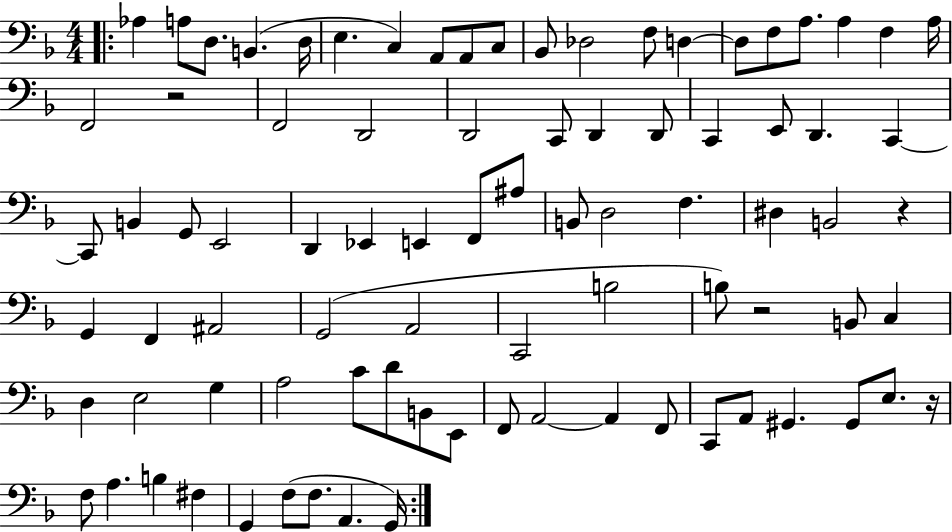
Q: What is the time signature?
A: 4/4